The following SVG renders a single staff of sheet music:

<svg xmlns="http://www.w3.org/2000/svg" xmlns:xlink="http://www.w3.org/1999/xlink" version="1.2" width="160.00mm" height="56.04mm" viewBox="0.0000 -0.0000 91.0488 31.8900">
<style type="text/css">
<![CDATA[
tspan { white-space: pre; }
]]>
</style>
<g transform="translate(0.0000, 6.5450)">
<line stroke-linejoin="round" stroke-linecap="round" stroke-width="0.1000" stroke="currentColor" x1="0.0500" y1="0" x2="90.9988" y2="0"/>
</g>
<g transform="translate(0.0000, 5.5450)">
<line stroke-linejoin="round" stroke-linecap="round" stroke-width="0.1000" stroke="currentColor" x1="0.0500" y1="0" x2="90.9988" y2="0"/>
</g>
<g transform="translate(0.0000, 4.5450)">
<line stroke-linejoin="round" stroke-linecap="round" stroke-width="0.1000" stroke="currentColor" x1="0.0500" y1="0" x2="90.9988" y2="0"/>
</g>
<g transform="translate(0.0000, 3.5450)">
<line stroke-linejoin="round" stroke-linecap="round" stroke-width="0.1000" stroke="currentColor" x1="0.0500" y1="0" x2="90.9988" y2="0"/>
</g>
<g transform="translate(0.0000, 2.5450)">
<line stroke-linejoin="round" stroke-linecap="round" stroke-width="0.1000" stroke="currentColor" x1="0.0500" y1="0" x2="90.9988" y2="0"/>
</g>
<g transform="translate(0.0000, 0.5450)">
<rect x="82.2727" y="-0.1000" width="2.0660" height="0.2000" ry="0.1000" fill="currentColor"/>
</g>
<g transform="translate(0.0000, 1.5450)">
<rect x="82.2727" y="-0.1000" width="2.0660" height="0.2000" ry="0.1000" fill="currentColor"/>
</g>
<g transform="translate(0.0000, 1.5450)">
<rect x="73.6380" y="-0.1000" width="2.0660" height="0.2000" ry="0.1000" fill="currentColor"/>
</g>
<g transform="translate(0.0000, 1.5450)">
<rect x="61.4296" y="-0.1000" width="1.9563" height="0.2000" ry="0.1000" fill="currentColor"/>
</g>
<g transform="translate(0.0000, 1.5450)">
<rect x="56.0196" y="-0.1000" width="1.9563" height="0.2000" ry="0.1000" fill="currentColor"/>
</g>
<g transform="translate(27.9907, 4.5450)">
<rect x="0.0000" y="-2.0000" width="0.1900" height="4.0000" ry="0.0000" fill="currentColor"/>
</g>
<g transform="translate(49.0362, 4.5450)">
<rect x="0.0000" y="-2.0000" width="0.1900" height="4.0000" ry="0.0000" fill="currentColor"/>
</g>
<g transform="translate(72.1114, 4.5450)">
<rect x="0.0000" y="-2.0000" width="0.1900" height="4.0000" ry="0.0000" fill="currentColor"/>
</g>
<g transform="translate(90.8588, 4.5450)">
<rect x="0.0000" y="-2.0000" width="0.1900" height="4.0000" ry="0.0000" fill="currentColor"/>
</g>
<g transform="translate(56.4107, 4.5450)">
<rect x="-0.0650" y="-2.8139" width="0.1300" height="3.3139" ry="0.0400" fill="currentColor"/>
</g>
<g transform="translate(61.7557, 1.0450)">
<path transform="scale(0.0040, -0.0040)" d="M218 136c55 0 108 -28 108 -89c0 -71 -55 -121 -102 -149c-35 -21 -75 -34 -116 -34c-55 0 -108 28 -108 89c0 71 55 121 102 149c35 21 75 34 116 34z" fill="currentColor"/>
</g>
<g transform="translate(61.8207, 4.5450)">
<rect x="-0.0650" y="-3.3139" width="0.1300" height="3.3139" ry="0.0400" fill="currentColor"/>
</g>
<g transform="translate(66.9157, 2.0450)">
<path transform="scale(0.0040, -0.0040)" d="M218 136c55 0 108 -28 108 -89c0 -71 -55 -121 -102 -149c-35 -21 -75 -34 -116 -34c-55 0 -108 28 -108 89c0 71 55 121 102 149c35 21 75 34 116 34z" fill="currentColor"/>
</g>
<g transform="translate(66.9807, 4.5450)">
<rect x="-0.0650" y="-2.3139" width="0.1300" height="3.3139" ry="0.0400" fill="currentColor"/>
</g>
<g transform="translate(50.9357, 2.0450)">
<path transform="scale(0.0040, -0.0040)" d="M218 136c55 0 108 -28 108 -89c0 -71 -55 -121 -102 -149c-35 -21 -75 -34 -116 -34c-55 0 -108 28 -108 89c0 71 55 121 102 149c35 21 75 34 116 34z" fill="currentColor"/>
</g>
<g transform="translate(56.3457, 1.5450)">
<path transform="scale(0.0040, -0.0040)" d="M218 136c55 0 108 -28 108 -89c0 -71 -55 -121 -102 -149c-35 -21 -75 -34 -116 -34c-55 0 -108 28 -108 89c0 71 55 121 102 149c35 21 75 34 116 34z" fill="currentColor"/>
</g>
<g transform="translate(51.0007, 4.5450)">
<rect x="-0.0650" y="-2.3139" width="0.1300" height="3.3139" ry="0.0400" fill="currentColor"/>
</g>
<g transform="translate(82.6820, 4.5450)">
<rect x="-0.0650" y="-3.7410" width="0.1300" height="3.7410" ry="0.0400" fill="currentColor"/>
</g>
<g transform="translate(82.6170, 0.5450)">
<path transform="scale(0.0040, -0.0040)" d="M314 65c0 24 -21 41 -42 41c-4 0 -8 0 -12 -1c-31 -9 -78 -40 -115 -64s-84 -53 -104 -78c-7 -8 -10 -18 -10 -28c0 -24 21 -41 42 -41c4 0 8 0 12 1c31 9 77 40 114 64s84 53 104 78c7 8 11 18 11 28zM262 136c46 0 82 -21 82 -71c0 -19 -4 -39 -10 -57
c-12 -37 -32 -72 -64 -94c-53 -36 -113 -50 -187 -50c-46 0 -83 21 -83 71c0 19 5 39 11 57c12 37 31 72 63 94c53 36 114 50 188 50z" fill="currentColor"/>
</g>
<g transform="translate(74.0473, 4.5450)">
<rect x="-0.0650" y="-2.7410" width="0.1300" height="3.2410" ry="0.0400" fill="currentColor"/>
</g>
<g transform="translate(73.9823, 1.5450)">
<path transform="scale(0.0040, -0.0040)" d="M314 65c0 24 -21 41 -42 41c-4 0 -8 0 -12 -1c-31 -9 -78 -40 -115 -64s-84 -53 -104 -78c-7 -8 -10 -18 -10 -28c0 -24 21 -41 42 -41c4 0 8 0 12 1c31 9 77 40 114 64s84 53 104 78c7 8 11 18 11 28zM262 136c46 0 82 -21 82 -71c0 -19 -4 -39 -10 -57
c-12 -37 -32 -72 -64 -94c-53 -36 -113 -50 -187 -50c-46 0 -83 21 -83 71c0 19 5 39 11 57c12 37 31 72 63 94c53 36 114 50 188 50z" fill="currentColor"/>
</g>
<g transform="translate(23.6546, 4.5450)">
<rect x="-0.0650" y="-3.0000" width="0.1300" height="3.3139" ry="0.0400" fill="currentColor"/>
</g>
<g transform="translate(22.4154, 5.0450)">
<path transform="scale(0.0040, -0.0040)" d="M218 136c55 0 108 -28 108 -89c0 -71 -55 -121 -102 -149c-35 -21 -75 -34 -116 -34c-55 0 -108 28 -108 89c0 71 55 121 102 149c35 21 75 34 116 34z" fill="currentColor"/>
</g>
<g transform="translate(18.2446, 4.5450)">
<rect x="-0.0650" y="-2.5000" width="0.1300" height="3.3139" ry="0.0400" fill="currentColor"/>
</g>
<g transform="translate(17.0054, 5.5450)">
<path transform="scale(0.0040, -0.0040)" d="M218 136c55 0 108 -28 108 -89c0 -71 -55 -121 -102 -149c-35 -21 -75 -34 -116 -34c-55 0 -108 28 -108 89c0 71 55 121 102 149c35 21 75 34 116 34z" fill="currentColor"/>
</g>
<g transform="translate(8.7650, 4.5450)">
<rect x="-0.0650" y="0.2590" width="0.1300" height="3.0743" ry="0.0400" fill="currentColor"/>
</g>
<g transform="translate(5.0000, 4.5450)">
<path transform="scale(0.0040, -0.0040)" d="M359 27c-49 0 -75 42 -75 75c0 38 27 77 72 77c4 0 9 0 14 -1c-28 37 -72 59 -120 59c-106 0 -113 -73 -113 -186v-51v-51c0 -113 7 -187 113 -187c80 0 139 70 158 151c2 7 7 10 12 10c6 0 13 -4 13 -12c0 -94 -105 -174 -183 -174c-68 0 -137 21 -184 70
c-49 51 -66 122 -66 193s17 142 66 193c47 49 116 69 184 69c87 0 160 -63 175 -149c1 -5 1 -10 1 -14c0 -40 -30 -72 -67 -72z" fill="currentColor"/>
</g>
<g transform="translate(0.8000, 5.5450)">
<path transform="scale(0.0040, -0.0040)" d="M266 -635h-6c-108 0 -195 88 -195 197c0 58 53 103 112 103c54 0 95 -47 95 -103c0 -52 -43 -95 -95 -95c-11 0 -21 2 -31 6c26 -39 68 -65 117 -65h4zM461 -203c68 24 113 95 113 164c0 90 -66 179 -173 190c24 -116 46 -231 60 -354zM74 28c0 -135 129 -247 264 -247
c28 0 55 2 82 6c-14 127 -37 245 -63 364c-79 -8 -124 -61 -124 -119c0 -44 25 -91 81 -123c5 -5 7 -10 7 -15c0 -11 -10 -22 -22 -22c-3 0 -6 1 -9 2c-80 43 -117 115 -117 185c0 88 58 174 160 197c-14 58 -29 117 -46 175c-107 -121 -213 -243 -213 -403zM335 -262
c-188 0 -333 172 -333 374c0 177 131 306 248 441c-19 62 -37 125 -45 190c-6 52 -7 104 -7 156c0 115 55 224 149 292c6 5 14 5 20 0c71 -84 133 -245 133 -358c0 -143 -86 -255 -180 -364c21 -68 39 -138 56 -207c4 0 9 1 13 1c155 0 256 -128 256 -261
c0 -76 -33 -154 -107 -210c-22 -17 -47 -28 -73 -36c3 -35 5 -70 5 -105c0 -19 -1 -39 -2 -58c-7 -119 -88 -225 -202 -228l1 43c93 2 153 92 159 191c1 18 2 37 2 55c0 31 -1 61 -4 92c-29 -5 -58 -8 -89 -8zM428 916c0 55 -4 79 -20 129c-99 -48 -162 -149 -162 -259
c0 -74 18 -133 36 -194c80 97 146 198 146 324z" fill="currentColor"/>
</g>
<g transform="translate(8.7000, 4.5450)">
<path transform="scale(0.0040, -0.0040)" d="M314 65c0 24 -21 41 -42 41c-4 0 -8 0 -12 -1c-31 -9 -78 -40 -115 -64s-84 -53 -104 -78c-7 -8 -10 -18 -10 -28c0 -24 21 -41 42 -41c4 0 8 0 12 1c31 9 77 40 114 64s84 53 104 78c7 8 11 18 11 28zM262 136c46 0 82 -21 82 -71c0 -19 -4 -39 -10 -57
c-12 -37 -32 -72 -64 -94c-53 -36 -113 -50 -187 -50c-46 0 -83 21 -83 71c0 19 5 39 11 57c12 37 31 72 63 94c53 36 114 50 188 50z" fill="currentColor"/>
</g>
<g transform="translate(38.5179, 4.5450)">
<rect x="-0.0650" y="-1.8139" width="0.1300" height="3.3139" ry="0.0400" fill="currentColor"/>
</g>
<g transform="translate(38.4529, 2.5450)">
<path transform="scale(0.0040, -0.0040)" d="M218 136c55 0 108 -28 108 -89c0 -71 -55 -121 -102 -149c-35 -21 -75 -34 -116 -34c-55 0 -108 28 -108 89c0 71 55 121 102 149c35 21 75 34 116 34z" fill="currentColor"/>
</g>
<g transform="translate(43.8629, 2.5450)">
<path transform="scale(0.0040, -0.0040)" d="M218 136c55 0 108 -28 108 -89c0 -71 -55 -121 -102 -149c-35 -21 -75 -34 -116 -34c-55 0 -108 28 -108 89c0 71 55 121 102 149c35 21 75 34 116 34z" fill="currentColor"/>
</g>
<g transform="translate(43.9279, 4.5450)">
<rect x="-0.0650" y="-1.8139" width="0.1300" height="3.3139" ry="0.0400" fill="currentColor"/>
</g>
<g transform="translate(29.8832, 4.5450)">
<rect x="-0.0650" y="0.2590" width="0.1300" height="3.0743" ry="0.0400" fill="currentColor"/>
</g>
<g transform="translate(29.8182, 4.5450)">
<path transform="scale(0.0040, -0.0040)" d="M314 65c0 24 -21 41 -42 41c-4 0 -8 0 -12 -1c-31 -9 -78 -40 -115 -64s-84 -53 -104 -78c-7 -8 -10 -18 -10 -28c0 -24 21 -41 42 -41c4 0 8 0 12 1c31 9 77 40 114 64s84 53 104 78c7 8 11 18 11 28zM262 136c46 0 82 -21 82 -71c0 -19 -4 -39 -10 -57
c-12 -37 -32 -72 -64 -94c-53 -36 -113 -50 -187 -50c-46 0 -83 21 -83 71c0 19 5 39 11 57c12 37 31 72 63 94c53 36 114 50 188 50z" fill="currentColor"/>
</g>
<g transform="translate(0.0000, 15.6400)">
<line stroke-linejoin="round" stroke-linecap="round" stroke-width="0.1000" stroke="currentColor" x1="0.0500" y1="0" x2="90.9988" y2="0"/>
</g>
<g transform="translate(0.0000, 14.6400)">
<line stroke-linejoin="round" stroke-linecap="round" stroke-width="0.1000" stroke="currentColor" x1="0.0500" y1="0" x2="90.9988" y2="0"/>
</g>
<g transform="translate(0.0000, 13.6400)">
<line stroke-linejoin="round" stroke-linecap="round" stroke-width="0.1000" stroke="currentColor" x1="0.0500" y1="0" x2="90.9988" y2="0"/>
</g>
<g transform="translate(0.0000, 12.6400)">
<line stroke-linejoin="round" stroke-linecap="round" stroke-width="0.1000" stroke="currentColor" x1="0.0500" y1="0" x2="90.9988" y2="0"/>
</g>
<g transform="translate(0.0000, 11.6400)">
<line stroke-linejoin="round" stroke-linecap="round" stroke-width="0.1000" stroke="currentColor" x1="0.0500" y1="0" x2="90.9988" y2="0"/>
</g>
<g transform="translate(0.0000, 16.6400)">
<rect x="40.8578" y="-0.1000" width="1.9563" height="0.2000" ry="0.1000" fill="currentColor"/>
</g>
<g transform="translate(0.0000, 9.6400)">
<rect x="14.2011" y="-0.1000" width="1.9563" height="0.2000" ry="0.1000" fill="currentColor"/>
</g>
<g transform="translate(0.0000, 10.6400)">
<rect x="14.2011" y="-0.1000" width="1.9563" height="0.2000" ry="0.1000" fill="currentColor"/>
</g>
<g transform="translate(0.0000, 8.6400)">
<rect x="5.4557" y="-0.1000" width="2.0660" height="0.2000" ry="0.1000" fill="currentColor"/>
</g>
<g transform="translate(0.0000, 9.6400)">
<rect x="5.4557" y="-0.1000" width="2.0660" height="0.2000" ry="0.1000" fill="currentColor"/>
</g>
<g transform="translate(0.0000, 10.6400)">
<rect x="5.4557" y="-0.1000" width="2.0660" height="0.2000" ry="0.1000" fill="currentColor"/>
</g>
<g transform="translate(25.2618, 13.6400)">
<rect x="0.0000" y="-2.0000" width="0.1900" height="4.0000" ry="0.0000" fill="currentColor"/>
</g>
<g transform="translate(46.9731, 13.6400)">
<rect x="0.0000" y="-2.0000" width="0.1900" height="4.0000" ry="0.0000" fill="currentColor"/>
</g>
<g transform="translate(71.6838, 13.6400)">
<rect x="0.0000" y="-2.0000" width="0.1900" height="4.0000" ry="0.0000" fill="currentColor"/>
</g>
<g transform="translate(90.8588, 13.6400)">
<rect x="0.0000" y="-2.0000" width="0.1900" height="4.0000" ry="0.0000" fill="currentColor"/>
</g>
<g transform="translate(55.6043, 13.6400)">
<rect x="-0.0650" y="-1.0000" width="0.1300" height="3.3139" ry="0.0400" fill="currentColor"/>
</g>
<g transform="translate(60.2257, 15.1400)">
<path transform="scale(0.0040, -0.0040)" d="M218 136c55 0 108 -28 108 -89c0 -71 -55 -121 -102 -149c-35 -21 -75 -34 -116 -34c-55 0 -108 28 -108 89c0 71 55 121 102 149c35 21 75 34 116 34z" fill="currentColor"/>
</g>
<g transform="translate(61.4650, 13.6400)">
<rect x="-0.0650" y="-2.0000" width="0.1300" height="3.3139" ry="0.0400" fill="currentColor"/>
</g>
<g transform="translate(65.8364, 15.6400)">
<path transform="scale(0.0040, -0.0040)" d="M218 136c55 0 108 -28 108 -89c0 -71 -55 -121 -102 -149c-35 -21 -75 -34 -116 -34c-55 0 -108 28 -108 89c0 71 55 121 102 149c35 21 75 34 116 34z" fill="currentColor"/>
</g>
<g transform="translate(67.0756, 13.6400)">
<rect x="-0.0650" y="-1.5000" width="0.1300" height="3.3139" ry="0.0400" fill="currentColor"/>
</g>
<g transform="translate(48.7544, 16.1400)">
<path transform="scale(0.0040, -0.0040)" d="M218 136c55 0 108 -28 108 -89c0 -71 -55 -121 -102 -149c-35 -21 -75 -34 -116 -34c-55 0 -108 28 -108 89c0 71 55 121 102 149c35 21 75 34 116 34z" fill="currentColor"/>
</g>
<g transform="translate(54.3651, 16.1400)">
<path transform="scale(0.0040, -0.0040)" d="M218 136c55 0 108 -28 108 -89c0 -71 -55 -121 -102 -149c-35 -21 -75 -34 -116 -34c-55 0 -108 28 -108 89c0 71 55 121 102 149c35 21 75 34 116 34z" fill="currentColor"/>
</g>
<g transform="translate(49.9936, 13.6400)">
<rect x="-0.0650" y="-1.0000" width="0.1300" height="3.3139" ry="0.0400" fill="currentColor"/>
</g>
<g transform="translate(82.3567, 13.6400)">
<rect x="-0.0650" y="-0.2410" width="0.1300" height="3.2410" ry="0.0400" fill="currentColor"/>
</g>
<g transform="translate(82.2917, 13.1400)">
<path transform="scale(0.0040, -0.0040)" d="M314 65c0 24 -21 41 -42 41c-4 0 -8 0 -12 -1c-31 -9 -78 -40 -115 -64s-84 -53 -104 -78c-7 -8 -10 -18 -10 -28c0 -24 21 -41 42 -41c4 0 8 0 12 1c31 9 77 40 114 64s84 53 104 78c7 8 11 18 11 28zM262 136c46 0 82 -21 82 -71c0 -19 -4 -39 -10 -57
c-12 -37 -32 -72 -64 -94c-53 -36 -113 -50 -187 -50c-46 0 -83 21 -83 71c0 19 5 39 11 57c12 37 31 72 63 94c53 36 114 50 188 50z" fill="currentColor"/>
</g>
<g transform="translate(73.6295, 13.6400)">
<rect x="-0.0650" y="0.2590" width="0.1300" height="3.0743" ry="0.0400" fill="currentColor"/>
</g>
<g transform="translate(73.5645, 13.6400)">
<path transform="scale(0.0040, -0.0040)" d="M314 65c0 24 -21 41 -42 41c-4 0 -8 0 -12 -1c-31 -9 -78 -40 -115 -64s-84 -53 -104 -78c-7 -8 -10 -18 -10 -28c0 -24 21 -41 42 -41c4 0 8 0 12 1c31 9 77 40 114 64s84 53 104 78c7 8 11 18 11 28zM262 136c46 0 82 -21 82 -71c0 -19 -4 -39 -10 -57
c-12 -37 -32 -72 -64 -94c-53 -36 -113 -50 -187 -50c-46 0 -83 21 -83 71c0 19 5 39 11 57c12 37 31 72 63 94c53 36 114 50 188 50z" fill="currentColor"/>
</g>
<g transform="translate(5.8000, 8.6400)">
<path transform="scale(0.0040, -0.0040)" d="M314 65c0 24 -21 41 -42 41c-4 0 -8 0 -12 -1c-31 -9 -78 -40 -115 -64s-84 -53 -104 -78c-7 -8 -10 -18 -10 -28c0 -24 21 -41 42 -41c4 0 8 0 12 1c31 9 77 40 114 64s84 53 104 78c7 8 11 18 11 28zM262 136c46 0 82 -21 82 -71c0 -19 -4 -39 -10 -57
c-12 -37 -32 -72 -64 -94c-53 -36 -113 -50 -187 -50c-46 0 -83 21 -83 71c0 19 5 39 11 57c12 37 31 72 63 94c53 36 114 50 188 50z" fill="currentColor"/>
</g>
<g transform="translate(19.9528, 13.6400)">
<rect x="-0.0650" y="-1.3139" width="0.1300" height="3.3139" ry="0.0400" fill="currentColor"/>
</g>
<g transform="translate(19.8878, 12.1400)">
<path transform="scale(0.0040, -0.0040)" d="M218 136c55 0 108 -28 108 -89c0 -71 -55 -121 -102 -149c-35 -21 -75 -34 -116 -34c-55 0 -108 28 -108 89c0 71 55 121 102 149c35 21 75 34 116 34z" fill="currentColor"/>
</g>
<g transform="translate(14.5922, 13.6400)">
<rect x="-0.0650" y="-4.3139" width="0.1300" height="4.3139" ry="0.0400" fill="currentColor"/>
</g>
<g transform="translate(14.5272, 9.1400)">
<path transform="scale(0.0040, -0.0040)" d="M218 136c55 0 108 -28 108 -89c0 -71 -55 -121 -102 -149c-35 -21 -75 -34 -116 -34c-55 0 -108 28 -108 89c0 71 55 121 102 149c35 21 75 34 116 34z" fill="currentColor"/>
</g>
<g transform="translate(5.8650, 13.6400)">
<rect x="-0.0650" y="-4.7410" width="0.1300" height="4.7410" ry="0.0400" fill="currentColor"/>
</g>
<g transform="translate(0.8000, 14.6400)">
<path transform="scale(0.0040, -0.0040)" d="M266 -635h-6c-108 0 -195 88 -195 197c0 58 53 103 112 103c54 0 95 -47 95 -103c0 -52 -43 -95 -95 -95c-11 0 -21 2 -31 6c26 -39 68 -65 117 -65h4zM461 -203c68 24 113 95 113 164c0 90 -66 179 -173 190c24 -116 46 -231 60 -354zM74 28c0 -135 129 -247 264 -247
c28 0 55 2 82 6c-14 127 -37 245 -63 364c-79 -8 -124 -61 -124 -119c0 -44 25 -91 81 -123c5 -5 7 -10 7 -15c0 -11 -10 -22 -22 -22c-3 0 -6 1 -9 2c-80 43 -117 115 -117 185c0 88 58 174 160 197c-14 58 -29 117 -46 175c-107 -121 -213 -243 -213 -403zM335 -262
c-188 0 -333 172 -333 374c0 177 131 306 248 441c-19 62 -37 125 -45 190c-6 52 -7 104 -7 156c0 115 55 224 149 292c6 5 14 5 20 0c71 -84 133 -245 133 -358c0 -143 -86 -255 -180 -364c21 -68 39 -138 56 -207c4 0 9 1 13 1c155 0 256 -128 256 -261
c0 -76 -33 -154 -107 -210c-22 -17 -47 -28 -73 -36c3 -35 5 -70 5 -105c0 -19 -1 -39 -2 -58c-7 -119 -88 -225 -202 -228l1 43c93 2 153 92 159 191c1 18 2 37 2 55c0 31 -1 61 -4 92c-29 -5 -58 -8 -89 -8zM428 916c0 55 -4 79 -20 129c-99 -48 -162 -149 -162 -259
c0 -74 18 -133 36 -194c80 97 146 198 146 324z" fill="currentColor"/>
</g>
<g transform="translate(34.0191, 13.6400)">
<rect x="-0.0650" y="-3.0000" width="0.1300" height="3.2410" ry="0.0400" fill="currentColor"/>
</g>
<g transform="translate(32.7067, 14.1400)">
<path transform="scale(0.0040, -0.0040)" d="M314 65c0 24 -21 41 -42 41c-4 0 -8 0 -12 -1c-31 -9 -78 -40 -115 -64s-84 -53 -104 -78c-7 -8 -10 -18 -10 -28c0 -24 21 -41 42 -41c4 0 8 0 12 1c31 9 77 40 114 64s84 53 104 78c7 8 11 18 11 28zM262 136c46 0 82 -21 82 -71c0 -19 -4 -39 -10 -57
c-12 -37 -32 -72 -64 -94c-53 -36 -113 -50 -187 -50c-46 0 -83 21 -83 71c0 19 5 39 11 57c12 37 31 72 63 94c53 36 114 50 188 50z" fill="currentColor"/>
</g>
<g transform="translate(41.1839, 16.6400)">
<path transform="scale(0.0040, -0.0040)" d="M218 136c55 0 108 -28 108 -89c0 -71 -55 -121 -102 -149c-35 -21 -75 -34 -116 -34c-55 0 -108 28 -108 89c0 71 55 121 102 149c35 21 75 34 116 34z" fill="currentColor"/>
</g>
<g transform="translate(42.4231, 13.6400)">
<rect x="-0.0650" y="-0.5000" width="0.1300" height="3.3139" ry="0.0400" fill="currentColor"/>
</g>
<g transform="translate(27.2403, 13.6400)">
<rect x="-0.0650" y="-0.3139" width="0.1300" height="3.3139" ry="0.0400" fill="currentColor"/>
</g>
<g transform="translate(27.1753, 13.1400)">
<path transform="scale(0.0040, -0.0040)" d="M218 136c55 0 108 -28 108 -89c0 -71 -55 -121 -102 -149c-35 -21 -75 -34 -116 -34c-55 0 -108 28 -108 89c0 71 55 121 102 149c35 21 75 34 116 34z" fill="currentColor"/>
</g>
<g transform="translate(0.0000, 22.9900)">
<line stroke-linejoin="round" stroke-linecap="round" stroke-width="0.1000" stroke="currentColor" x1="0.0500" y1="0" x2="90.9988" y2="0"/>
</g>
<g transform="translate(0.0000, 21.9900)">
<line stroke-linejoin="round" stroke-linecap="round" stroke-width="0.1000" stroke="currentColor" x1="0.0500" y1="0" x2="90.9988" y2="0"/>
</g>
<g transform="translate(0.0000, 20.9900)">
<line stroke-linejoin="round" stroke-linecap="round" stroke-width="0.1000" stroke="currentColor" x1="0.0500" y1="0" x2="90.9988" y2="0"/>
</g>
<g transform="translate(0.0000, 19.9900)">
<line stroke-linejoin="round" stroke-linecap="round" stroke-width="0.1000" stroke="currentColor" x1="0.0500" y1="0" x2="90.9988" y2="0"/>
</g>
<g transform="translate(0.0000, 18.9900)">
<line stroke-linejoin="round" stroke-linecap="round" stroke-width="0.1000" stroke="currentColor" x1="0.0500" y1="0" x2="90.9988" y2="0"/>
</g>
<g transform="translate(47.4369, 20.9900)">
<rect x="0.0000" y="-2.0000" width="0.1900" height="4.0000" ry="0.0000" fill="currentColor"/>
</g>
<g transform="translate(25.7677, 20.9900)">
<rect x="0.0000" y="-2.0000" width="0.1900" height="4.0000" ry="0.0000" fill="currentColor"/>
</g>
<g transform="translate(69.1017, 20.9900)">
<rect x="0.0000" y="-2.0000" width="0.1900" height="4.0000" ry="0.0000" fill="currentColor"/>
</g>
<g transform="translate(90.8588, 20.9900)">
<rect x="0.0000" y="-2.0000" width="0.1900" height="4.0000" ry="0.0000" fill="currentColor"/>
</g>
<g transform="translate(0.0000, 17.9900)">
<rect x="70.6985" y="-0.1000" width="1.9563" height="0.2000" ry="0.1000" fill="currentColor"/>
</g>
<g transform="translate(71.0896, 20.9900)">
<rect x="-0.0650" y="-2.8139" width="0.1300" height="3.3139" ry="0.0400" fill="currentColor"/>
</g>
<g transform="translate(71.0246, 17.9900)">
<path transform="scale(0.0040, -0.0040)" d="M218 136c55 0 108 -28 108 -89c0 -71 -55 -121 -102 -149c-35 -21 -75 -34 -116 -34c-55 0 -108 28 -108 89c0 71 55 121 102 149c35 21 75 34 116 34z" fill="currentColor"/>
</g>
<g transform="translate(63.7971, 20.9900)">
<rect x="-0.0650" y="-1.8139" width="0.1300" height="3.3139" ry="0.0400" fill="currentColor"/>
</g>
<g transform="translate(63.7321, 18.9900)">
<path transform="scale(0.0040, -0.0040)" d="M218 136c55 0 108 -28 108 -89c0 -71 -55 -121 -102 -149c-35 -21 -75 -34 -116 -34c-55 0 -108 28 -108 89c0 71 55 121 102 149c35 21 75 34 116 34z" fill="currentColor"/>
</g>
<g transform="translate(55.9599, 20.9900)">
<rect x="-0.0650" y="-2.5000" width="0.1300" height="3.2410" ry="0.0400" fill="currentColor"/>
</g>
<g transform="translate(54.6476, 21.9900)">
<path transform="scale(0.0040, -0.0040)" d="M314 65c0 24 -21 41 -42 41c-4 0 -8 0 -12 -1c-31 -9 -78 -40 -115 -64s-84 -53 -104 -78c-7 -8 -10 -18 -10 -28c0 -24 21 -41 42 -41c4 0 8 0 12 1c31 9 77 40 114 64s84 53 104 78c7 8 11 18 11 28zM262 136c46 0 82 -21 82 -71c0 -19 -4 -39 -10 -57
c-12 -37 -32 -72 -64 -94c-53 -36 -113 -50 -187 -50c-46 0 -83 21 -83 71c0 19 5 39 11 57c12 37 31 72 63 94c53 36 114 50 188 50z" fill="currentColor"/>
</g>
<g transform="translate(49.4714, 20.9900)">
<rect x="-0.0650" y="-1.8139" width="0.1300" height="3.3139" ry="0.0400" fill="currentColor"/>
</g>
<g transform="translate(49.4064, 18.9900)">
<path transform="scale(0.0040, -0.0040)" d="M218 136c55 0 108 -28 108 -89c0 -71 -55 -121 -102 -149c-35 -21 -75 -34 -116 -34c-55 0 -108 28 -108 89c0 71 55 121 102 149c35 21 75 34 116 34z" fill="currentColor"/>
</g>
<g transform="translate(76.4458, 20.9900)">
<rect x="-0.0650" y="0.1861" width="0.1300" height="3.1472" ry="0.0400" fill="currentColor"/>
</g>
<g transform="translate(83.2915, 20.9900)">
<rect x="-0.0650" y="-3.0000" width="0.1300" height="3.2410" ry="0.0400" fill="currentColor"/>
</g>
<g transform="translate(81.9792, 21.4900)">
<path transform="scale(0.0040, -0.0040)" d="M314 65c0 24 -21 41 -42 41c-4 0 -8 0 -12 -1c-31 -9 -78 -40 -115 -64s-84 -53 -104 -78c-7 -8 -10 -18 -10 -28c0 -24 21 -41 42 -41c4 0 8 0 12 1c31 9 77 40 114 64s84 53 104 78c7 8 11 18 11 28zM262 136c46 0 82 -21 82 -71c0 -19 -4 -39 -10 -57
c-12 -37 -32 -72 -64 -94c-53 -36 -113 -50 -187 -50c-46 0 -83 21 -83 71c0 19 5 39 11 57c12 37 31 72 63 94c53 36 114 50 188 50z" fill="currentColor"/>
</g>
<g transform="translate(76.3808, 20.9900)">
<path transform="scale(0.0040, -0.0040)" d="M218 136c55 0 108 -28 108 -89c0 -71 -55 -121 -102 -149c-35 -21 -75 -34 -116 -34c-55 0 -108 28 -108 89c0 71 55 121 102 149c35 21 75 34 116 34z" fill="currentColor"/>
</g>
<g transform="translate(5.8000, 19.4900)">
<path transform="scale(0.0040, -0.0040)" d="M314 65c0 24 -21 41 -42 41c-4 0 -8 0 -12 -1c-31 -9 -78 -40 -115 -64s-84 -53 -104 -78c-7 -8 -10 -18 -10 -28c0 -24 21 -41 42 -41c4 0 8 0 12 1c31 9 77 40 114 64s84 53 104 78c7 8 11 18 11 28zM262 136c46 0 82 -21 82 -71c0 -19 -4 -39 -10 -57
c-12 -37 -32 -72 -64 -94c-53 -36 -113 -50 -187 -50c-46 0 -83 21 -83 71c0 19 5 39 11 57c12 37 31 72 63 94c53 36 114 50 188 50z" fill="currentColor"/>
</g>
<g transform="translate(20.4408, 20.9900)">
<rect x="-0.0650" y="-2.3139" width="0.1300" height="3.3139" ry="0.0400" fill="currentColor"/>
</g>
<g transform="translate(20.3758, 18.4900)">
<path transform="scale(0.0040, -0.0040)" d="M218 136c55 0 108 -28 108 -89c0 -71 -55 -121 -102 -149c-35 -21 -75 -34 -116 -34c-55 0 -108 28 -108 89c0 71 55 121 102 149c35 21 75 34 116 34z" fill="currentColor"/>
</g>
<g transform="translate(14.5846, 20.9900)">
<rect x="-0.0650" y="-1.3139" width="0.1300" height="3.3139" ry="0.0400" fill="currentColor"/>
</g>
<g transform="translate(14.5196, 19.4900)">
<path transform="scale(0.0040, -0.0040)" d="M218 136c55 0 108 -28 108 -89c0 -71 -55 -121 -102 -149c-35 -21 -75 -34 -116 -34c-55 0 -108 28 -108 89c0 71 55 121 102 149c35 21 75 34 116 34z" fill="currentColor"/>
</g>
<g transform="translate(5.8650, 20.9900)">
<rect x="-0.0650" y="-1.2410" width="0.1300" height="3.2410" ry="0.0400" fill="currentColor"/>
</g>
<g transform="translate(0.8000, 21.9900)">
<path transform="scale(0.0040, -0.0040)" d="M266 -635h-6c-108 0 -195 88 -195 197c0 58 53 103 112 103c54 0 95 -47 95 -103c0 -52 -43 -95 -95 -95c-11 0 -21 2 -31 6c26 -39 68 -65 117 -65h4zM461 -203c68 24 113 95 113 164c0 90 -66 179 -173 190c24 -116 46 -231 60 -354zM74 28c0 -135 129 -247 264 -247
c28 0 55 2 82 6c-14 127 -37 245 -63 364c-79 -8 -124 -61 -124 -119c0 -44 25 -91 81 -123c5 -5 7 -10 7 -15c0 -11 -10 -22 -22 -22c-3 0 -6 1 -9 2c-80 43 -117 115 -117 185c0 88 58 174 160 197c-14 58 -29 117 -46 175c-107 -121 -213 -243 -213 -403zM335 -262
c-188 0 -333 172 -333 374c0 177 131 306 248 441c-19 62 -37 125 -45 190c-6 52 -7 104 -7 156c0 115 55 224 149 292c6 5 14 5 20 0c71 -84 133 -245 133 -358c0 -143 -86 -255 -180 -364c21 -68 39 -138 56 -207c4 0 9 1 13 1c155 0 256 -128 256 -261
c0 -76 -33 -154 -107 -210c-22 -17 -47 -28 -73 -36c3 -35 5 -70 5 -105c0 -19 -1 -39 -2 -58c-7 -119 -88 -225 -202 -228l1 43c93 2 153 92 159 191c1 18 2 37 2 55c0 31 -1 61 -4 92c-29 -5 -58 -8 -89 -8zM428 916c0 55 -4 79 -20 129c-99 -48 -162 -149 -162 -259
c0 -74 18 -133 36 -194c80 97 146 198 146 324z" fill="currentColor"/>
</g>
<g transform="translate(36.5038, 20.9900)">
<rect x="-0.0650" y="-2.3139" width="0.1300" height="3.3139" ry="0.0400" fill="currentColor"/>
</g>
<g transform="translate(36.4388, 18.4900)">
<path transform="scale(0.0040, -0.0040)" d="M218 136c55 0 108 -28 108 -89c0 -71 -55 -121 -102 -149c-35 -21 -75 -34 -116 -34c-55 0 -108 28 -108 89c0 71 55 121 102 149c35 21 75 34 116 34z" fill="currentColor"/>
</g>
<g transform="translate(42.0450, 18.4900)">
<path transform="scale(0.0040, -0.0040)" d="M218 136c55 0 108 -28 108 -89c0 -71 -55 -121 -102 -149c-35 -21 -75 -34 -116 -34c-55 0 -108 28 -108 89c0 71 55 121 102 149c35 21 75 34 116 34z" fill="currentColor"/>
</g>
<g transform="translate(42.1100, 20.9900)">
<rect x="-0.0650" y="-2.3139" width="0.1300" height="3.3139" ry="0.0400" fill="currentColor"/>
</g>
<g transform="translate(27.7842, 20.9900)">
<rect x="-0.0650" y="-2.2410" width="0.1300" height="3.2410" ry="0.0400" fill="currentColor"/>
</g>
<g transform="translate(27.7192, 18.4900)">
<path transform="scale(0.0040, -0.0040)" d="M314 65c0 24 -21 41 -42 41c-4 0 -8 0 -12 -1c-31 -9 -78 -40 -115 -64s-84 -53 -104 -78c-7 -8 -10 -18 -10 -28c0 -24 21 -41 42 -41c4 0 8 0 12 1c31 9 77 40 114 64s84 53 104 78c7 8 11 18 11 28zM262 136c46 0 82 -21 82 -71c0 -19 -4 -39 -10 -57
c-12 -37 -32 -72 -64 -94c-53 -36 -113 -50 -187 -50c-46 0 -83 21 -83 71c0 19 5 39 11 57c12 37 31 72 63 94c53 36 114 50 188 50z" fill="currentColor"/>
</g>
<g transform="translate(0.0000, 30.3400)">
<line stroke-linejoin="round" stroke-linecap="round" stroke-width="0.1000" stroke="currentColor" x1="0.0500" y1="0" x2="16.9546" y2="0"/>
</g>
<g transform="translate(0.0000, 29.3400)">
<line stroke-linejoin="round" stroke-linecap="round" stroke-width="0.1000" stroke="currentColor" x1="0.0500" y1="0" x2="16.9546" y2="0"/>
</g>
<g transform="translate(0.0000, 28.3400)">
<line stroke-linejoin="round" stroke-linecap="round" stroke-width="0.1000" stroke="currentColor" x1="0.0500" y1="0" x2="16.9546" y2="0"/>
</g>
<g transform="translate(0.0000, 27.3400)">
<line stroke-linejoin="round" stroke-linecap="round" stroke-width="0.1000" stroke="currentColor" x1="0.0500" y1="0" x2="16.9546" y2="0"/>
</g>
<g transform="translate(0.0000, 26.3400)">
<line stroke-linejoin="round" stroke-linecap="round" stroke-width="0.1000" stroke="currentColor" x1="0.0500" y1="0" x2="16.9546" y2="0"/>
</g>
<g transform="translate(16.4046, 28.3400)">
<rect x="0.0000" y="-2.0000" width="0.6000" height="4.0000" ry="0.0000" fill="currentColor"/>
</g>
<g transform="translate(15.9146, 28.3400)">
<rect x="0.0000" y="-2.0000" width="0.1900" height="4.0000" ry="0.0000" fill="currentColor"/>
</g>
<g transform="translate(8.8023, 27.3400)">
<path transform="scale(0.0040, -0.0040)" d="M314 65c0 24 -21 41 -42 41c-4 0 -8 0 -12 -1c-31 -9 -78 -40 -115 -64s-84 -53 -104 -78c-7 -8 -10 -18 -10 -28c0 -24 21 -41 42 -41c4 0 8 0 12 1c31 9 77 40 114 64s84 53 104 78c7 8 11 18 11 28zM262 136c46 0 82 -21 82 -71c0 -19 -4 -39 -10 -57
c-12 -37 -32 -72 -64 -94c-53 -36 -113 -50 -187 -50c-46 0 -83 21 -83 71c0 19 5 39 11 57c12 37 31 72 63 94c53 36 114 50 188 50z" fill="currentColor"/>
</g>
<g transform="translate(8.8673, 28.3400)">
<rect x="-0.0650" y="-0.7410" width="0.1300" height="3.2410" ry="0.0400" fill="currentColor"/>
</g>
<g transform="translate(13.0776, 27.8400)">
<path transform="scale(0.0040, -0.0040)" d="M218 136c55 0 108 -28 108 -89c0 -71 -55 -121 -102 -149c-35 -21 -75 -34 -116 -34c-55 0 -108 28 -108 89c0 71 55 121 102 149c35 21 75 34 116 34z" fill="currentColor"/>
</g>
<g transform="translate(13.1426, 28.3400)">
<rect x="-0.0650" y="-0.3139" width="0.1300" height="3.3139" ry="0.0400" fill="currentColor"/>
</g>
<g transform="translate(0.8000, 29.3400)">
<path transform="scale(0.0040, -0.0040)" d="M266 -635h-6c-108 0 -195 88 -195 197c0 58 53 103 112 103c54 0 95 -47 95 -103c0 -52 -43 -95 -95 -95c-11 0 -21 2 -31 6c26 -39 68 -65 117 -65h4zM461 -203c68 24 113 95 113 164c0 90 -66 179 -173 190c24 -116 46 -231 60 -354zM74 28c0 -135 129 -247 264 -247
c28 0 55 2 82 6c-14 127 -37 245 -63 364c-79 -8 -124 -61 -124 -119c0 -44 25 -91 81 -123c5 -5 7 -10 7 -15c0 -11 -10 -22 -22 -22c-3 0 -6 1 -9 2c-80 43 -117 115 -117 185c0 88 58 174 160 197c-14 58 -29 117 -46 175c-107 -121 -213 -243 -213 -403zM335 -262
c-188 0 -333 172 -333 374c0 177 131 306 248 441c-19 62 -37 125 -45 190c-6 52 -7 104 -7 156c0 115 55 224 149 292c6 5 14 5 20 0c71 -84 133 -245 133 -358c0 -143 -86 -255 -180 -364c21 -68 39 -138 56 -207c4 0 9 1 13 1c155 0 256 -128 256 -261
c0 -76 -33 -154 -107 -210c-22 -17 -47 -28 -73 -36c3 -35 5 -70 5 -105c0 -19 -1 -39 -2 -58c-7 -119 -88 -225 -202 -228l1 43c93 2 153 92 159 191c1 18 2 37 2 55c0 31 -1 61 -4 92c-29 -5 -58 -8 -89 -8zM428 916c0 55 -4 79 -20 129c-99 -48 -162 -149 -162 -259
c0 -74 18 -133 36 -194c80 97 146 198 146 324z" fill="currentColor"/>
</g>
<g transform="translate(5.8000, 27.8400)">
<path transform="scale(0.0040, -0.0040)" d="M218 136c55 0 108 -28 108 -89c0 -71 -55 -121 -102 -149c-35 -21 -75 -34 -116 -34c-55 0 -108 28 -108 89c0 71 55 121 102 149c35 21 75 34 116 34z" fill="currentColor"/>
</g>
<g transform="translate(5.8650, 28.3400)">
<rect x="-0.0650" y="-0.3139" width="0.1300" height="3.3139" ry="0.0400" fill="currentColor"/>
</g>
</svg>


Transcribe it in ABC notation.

X:1
T:
M:C
L:1/8
K:C
B4 G2 A2 | B4 f2 f2 | g2 a2 b2 g2 | a4 c'4 |
e'4 d'2 e2 | c2 A4 C2 | D2 D2 F2 E2 | B4 c4 |
e4 e2 g2 | g4 g2 g2 | f2 G4 f2 | a2 B2 A4 |
c2 d4 c2 |]